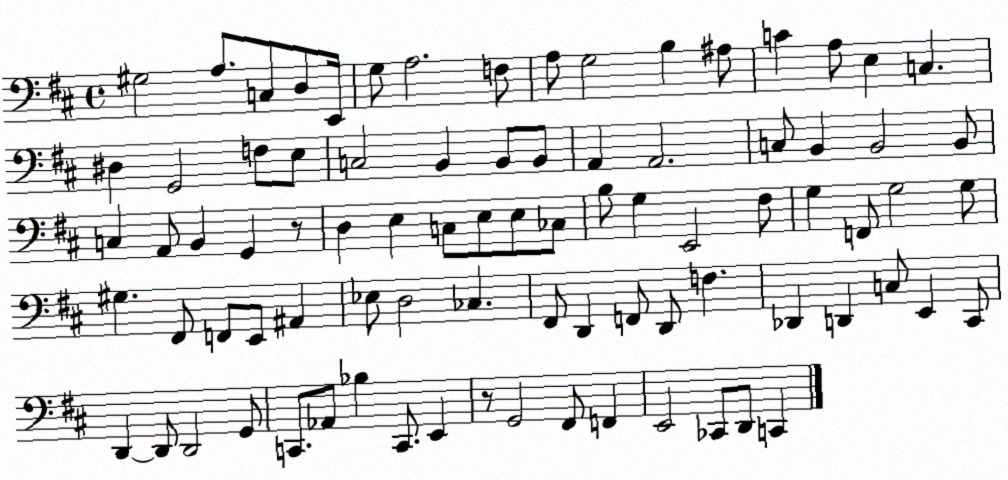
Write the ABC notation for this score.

X:1
T:
M:C
L:1/8
K:D clef=bass
^G,4 A,3/2 =C, D, E,,/2 | G, A,6 =F, | A, G,4 B,2 ^A, | =C2 A, E,2 =C,3 |
^D,2 G,,4 =F, E, | =C,4 B,,2 B,, B,, | A,,2 A,,6 | =C, B,,2 B,,4 B,, |
=C,2 A,, B,,2 G,,2 z | D,2 E,2 =C, E, E, _C, | B, G,2 E,,4 F, | G,2 =F,, G,4 G, |
^G,3 F,, =F,, E,, ^A,,2 | _E, D,4 _C,3 | F,, D,,2 =F,, D,, =F,3 | _D,,2 =D,,2 =C, E,,2 ^C,, |
D,,2- D,, D,,4 G,, | =C,,3/2 _A,, _B,2 =C,,3/2 E,,2 | z G,,4 F,, =F,,2 | E,,4 _C,, D,, =C,,2 |]